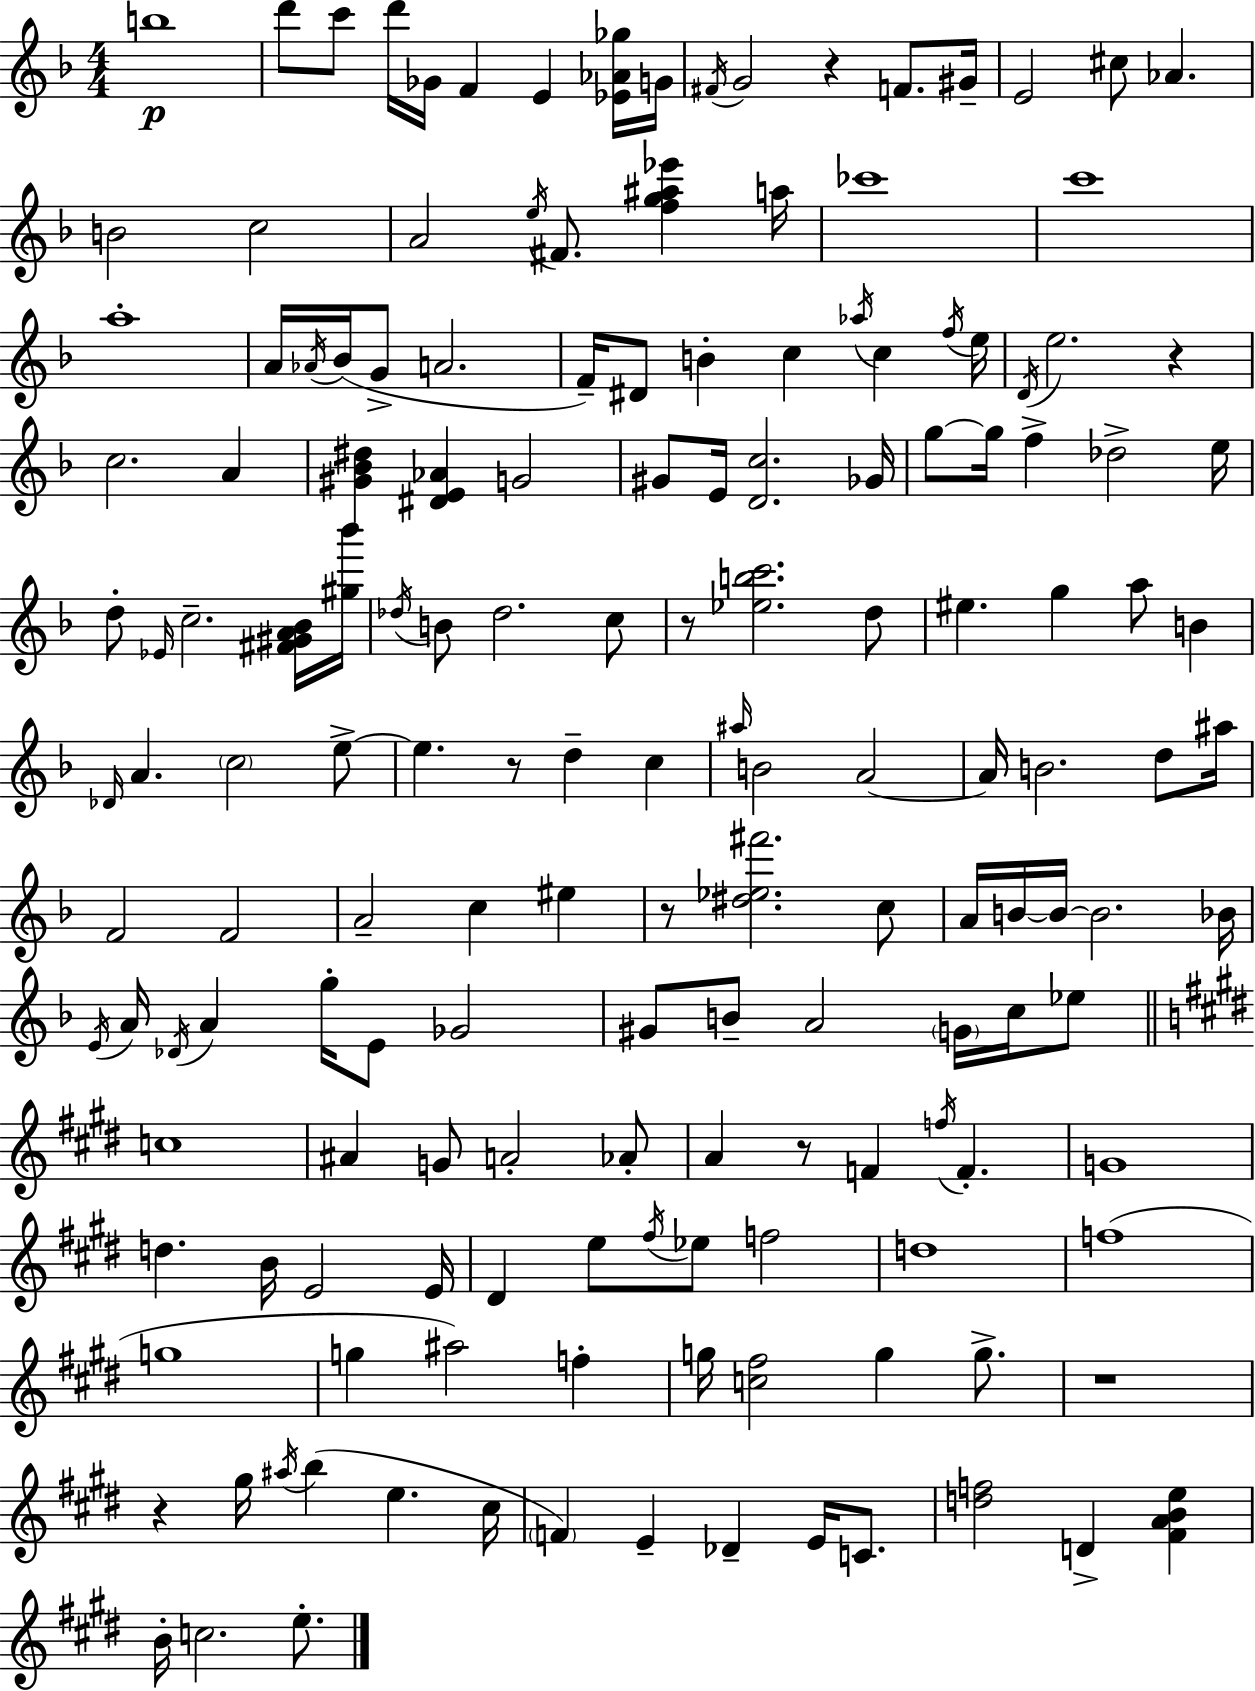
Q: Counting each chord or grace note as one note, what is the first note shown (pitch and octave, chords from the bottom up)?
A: B5